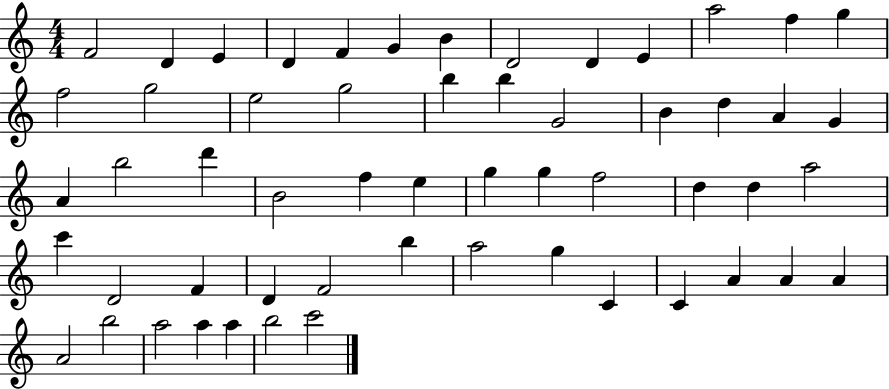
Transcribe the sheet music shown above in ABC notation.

X:1
T:
M:4/4
L:1/8
K:C
F4 D2 E2 | D2 F2 G2 B2 | D4 D2 E2 | a4 f2 g2 |
f4 g4 | e4 g4 | b2 b2 G4 | B2 d2 A2 G2 |
A2 b4 d'2 | B4 f2 e2 | g2 g2 f4 | d2 d2 a4 |
c'2 D4 F2 | D2 F4 b2 | a4 g2 C2 | C2 A2 A2 A2 |
A4 b4 | a4 a2 a2 | b4 c'4 |]